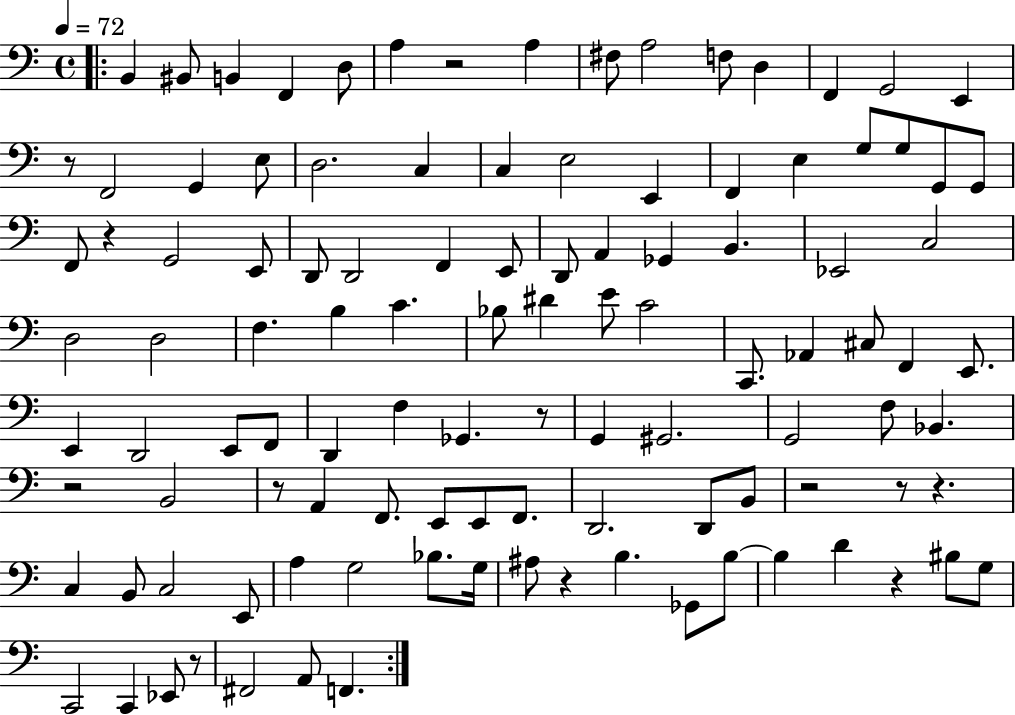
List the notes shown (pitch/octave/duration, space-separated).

B2/q B#2/e B2/q F2/q D3/e A3/q R/h A3/q F#3/e A3/h F3/e D3/q F2/q G2/h E2/q R/e F2/h G2/q E3/e D3/h. C3/q C3/q E3/h E2/q F2/q E3/q G3/e G3/e G2/e G2/e F2/e R/q G2/h E2/e D2/e D2/h F2/q E2/e D2/e A2/q Gb2/q B2/q. Eb2/h C3/h D3/h D3/h F3/q. B3/q C4/q. Bb3/e D#4/q E4/e C4/h C2/e. Ab2/q C#3/e F2/q E2/e. E2/q D2/h E2/e F2/e D2/q F3/q Gb2/q. R/e G2/q G#2/h. G2/h F3/e Bb2/q. R/h B2/h R/e A2/q F2/e. E2/e E2/e F2/e. D2/h. D2/e B2/e R/h R/e R/q. C3/q B2/e C3/h E2/e A3/q G3/h Bb3/e. G3/s A#3/e R/q B3/q. Gb2/e B3/e B3/q D4/q R/q B#3/e G3/e C2/h C2/q Eb2/e R/e F#2/h A2/e F2/q.